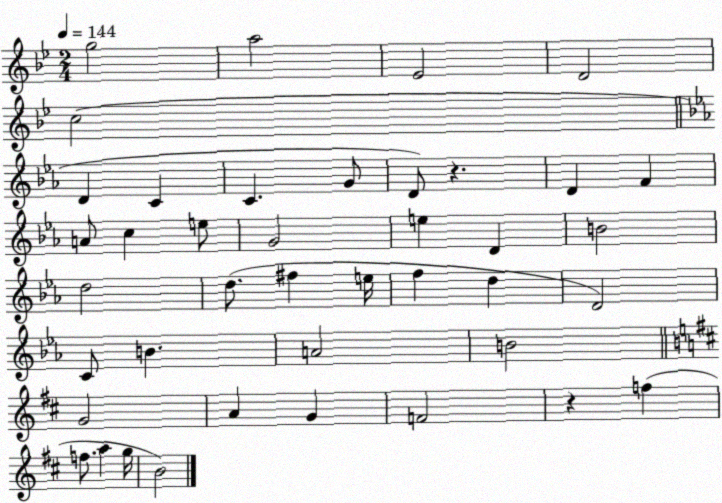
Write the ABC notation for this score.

X:1
T:
M:2/4
L:1/8
Q:1/4=144
K:Bb
g4 | a4 | E4 | D4 |
(c4 ||
K:Cm
D2 C2 | C3 G | D) z3 | D2 F2 |
=A c2 =e | G4 | =e2 D2 | =B4 |
d4 | (d3/2 ^f2 =e/2 | f2 d2 | D4) |
C =B3 | =A4 | =B4 ||
K:D
G4 | A2 G2 | =F4 | z2 (=f2 |
=f3/2 a2 g/2 | B4) |]